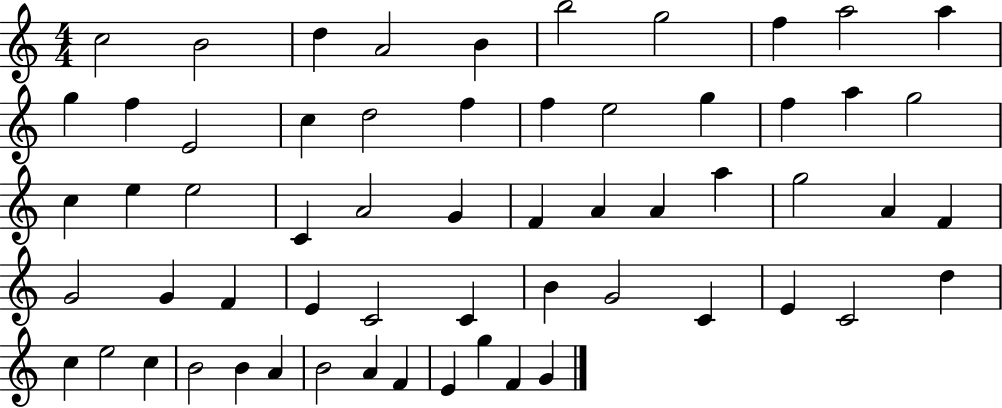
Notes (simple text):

C5/h B4/h D5/q A4/h B4/q B5/h G5/h F5/q A5/h A5/q G5/q F5/q E4/h C5/q D5/h F5/q F5/q E5/h G5/q F5/q A5/q G5/h C5/q E5/q E5/h C4/q A4/h G4/q F4/q A4/q A4/q A5/q G5/h A4/q F4/q G4/h G4/q F4/q E4/q C4/h C4/q B4/q G4/h C4/q E4/q C4/h D5/q C5/q E5/h C5/q B4/h B4/q A4/q B4/h A4/q F4/q E4/q G5/q F4/q G4/q